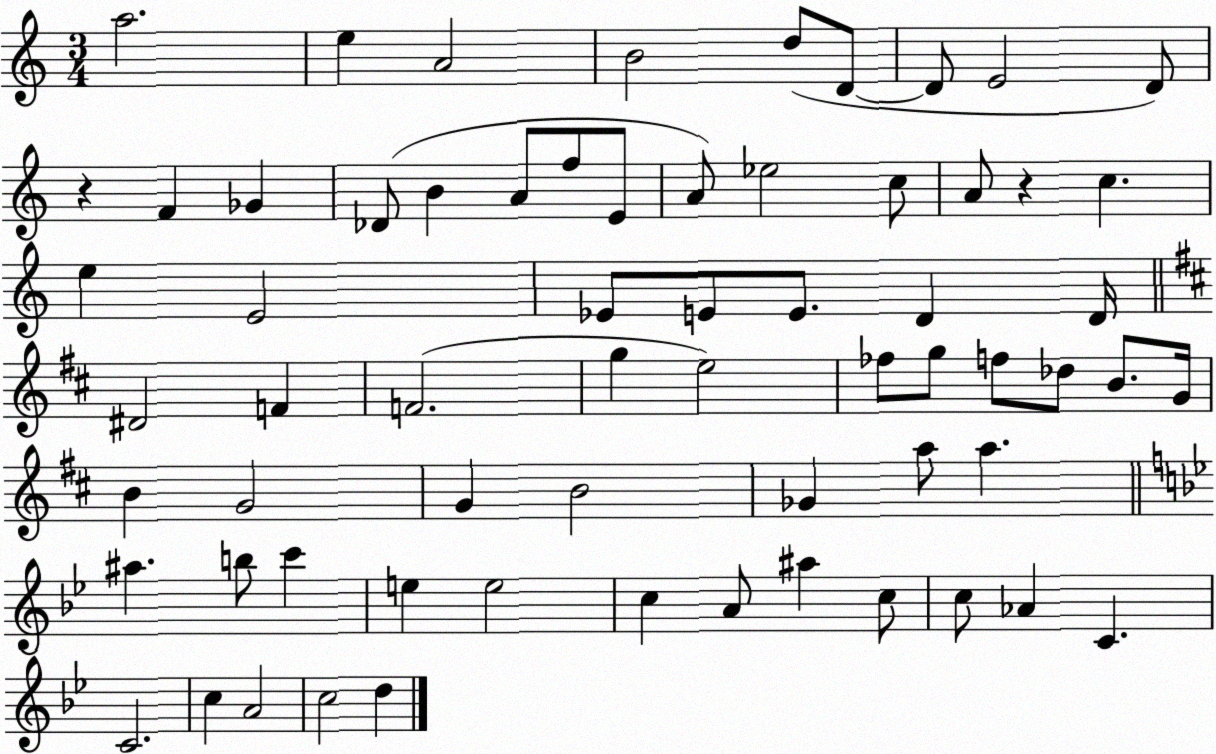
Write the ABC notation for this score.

X:1
T:
M:3/4
L:1/8
K:C
a6 | e2 A4 | B4 (d D- | D E4 D) |
z2 F2 _G2 | (_D B2 A f E | A) _e4 c | A z2 c3 |
e2 E4 | _E =E =E3/2 D2 D/2 ||
K:D
^D4 =F2 | (=F6 | g2 e4) | _f g =f _d B3/2 G/2 |
B2 G4 | G2 B4 | _G2 a a3 ||
K:Gm
^a3 =b c'2 | =e2 =e4 | c2 A ^a2 c | c _A2 C3 |
C6 | c2 A4 | c4 d2 |]